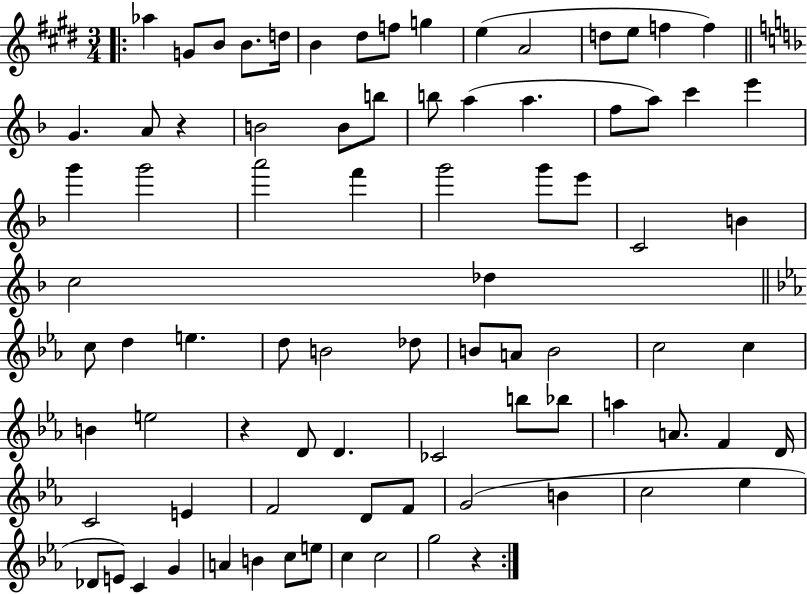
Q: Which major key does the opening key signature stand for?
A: E major